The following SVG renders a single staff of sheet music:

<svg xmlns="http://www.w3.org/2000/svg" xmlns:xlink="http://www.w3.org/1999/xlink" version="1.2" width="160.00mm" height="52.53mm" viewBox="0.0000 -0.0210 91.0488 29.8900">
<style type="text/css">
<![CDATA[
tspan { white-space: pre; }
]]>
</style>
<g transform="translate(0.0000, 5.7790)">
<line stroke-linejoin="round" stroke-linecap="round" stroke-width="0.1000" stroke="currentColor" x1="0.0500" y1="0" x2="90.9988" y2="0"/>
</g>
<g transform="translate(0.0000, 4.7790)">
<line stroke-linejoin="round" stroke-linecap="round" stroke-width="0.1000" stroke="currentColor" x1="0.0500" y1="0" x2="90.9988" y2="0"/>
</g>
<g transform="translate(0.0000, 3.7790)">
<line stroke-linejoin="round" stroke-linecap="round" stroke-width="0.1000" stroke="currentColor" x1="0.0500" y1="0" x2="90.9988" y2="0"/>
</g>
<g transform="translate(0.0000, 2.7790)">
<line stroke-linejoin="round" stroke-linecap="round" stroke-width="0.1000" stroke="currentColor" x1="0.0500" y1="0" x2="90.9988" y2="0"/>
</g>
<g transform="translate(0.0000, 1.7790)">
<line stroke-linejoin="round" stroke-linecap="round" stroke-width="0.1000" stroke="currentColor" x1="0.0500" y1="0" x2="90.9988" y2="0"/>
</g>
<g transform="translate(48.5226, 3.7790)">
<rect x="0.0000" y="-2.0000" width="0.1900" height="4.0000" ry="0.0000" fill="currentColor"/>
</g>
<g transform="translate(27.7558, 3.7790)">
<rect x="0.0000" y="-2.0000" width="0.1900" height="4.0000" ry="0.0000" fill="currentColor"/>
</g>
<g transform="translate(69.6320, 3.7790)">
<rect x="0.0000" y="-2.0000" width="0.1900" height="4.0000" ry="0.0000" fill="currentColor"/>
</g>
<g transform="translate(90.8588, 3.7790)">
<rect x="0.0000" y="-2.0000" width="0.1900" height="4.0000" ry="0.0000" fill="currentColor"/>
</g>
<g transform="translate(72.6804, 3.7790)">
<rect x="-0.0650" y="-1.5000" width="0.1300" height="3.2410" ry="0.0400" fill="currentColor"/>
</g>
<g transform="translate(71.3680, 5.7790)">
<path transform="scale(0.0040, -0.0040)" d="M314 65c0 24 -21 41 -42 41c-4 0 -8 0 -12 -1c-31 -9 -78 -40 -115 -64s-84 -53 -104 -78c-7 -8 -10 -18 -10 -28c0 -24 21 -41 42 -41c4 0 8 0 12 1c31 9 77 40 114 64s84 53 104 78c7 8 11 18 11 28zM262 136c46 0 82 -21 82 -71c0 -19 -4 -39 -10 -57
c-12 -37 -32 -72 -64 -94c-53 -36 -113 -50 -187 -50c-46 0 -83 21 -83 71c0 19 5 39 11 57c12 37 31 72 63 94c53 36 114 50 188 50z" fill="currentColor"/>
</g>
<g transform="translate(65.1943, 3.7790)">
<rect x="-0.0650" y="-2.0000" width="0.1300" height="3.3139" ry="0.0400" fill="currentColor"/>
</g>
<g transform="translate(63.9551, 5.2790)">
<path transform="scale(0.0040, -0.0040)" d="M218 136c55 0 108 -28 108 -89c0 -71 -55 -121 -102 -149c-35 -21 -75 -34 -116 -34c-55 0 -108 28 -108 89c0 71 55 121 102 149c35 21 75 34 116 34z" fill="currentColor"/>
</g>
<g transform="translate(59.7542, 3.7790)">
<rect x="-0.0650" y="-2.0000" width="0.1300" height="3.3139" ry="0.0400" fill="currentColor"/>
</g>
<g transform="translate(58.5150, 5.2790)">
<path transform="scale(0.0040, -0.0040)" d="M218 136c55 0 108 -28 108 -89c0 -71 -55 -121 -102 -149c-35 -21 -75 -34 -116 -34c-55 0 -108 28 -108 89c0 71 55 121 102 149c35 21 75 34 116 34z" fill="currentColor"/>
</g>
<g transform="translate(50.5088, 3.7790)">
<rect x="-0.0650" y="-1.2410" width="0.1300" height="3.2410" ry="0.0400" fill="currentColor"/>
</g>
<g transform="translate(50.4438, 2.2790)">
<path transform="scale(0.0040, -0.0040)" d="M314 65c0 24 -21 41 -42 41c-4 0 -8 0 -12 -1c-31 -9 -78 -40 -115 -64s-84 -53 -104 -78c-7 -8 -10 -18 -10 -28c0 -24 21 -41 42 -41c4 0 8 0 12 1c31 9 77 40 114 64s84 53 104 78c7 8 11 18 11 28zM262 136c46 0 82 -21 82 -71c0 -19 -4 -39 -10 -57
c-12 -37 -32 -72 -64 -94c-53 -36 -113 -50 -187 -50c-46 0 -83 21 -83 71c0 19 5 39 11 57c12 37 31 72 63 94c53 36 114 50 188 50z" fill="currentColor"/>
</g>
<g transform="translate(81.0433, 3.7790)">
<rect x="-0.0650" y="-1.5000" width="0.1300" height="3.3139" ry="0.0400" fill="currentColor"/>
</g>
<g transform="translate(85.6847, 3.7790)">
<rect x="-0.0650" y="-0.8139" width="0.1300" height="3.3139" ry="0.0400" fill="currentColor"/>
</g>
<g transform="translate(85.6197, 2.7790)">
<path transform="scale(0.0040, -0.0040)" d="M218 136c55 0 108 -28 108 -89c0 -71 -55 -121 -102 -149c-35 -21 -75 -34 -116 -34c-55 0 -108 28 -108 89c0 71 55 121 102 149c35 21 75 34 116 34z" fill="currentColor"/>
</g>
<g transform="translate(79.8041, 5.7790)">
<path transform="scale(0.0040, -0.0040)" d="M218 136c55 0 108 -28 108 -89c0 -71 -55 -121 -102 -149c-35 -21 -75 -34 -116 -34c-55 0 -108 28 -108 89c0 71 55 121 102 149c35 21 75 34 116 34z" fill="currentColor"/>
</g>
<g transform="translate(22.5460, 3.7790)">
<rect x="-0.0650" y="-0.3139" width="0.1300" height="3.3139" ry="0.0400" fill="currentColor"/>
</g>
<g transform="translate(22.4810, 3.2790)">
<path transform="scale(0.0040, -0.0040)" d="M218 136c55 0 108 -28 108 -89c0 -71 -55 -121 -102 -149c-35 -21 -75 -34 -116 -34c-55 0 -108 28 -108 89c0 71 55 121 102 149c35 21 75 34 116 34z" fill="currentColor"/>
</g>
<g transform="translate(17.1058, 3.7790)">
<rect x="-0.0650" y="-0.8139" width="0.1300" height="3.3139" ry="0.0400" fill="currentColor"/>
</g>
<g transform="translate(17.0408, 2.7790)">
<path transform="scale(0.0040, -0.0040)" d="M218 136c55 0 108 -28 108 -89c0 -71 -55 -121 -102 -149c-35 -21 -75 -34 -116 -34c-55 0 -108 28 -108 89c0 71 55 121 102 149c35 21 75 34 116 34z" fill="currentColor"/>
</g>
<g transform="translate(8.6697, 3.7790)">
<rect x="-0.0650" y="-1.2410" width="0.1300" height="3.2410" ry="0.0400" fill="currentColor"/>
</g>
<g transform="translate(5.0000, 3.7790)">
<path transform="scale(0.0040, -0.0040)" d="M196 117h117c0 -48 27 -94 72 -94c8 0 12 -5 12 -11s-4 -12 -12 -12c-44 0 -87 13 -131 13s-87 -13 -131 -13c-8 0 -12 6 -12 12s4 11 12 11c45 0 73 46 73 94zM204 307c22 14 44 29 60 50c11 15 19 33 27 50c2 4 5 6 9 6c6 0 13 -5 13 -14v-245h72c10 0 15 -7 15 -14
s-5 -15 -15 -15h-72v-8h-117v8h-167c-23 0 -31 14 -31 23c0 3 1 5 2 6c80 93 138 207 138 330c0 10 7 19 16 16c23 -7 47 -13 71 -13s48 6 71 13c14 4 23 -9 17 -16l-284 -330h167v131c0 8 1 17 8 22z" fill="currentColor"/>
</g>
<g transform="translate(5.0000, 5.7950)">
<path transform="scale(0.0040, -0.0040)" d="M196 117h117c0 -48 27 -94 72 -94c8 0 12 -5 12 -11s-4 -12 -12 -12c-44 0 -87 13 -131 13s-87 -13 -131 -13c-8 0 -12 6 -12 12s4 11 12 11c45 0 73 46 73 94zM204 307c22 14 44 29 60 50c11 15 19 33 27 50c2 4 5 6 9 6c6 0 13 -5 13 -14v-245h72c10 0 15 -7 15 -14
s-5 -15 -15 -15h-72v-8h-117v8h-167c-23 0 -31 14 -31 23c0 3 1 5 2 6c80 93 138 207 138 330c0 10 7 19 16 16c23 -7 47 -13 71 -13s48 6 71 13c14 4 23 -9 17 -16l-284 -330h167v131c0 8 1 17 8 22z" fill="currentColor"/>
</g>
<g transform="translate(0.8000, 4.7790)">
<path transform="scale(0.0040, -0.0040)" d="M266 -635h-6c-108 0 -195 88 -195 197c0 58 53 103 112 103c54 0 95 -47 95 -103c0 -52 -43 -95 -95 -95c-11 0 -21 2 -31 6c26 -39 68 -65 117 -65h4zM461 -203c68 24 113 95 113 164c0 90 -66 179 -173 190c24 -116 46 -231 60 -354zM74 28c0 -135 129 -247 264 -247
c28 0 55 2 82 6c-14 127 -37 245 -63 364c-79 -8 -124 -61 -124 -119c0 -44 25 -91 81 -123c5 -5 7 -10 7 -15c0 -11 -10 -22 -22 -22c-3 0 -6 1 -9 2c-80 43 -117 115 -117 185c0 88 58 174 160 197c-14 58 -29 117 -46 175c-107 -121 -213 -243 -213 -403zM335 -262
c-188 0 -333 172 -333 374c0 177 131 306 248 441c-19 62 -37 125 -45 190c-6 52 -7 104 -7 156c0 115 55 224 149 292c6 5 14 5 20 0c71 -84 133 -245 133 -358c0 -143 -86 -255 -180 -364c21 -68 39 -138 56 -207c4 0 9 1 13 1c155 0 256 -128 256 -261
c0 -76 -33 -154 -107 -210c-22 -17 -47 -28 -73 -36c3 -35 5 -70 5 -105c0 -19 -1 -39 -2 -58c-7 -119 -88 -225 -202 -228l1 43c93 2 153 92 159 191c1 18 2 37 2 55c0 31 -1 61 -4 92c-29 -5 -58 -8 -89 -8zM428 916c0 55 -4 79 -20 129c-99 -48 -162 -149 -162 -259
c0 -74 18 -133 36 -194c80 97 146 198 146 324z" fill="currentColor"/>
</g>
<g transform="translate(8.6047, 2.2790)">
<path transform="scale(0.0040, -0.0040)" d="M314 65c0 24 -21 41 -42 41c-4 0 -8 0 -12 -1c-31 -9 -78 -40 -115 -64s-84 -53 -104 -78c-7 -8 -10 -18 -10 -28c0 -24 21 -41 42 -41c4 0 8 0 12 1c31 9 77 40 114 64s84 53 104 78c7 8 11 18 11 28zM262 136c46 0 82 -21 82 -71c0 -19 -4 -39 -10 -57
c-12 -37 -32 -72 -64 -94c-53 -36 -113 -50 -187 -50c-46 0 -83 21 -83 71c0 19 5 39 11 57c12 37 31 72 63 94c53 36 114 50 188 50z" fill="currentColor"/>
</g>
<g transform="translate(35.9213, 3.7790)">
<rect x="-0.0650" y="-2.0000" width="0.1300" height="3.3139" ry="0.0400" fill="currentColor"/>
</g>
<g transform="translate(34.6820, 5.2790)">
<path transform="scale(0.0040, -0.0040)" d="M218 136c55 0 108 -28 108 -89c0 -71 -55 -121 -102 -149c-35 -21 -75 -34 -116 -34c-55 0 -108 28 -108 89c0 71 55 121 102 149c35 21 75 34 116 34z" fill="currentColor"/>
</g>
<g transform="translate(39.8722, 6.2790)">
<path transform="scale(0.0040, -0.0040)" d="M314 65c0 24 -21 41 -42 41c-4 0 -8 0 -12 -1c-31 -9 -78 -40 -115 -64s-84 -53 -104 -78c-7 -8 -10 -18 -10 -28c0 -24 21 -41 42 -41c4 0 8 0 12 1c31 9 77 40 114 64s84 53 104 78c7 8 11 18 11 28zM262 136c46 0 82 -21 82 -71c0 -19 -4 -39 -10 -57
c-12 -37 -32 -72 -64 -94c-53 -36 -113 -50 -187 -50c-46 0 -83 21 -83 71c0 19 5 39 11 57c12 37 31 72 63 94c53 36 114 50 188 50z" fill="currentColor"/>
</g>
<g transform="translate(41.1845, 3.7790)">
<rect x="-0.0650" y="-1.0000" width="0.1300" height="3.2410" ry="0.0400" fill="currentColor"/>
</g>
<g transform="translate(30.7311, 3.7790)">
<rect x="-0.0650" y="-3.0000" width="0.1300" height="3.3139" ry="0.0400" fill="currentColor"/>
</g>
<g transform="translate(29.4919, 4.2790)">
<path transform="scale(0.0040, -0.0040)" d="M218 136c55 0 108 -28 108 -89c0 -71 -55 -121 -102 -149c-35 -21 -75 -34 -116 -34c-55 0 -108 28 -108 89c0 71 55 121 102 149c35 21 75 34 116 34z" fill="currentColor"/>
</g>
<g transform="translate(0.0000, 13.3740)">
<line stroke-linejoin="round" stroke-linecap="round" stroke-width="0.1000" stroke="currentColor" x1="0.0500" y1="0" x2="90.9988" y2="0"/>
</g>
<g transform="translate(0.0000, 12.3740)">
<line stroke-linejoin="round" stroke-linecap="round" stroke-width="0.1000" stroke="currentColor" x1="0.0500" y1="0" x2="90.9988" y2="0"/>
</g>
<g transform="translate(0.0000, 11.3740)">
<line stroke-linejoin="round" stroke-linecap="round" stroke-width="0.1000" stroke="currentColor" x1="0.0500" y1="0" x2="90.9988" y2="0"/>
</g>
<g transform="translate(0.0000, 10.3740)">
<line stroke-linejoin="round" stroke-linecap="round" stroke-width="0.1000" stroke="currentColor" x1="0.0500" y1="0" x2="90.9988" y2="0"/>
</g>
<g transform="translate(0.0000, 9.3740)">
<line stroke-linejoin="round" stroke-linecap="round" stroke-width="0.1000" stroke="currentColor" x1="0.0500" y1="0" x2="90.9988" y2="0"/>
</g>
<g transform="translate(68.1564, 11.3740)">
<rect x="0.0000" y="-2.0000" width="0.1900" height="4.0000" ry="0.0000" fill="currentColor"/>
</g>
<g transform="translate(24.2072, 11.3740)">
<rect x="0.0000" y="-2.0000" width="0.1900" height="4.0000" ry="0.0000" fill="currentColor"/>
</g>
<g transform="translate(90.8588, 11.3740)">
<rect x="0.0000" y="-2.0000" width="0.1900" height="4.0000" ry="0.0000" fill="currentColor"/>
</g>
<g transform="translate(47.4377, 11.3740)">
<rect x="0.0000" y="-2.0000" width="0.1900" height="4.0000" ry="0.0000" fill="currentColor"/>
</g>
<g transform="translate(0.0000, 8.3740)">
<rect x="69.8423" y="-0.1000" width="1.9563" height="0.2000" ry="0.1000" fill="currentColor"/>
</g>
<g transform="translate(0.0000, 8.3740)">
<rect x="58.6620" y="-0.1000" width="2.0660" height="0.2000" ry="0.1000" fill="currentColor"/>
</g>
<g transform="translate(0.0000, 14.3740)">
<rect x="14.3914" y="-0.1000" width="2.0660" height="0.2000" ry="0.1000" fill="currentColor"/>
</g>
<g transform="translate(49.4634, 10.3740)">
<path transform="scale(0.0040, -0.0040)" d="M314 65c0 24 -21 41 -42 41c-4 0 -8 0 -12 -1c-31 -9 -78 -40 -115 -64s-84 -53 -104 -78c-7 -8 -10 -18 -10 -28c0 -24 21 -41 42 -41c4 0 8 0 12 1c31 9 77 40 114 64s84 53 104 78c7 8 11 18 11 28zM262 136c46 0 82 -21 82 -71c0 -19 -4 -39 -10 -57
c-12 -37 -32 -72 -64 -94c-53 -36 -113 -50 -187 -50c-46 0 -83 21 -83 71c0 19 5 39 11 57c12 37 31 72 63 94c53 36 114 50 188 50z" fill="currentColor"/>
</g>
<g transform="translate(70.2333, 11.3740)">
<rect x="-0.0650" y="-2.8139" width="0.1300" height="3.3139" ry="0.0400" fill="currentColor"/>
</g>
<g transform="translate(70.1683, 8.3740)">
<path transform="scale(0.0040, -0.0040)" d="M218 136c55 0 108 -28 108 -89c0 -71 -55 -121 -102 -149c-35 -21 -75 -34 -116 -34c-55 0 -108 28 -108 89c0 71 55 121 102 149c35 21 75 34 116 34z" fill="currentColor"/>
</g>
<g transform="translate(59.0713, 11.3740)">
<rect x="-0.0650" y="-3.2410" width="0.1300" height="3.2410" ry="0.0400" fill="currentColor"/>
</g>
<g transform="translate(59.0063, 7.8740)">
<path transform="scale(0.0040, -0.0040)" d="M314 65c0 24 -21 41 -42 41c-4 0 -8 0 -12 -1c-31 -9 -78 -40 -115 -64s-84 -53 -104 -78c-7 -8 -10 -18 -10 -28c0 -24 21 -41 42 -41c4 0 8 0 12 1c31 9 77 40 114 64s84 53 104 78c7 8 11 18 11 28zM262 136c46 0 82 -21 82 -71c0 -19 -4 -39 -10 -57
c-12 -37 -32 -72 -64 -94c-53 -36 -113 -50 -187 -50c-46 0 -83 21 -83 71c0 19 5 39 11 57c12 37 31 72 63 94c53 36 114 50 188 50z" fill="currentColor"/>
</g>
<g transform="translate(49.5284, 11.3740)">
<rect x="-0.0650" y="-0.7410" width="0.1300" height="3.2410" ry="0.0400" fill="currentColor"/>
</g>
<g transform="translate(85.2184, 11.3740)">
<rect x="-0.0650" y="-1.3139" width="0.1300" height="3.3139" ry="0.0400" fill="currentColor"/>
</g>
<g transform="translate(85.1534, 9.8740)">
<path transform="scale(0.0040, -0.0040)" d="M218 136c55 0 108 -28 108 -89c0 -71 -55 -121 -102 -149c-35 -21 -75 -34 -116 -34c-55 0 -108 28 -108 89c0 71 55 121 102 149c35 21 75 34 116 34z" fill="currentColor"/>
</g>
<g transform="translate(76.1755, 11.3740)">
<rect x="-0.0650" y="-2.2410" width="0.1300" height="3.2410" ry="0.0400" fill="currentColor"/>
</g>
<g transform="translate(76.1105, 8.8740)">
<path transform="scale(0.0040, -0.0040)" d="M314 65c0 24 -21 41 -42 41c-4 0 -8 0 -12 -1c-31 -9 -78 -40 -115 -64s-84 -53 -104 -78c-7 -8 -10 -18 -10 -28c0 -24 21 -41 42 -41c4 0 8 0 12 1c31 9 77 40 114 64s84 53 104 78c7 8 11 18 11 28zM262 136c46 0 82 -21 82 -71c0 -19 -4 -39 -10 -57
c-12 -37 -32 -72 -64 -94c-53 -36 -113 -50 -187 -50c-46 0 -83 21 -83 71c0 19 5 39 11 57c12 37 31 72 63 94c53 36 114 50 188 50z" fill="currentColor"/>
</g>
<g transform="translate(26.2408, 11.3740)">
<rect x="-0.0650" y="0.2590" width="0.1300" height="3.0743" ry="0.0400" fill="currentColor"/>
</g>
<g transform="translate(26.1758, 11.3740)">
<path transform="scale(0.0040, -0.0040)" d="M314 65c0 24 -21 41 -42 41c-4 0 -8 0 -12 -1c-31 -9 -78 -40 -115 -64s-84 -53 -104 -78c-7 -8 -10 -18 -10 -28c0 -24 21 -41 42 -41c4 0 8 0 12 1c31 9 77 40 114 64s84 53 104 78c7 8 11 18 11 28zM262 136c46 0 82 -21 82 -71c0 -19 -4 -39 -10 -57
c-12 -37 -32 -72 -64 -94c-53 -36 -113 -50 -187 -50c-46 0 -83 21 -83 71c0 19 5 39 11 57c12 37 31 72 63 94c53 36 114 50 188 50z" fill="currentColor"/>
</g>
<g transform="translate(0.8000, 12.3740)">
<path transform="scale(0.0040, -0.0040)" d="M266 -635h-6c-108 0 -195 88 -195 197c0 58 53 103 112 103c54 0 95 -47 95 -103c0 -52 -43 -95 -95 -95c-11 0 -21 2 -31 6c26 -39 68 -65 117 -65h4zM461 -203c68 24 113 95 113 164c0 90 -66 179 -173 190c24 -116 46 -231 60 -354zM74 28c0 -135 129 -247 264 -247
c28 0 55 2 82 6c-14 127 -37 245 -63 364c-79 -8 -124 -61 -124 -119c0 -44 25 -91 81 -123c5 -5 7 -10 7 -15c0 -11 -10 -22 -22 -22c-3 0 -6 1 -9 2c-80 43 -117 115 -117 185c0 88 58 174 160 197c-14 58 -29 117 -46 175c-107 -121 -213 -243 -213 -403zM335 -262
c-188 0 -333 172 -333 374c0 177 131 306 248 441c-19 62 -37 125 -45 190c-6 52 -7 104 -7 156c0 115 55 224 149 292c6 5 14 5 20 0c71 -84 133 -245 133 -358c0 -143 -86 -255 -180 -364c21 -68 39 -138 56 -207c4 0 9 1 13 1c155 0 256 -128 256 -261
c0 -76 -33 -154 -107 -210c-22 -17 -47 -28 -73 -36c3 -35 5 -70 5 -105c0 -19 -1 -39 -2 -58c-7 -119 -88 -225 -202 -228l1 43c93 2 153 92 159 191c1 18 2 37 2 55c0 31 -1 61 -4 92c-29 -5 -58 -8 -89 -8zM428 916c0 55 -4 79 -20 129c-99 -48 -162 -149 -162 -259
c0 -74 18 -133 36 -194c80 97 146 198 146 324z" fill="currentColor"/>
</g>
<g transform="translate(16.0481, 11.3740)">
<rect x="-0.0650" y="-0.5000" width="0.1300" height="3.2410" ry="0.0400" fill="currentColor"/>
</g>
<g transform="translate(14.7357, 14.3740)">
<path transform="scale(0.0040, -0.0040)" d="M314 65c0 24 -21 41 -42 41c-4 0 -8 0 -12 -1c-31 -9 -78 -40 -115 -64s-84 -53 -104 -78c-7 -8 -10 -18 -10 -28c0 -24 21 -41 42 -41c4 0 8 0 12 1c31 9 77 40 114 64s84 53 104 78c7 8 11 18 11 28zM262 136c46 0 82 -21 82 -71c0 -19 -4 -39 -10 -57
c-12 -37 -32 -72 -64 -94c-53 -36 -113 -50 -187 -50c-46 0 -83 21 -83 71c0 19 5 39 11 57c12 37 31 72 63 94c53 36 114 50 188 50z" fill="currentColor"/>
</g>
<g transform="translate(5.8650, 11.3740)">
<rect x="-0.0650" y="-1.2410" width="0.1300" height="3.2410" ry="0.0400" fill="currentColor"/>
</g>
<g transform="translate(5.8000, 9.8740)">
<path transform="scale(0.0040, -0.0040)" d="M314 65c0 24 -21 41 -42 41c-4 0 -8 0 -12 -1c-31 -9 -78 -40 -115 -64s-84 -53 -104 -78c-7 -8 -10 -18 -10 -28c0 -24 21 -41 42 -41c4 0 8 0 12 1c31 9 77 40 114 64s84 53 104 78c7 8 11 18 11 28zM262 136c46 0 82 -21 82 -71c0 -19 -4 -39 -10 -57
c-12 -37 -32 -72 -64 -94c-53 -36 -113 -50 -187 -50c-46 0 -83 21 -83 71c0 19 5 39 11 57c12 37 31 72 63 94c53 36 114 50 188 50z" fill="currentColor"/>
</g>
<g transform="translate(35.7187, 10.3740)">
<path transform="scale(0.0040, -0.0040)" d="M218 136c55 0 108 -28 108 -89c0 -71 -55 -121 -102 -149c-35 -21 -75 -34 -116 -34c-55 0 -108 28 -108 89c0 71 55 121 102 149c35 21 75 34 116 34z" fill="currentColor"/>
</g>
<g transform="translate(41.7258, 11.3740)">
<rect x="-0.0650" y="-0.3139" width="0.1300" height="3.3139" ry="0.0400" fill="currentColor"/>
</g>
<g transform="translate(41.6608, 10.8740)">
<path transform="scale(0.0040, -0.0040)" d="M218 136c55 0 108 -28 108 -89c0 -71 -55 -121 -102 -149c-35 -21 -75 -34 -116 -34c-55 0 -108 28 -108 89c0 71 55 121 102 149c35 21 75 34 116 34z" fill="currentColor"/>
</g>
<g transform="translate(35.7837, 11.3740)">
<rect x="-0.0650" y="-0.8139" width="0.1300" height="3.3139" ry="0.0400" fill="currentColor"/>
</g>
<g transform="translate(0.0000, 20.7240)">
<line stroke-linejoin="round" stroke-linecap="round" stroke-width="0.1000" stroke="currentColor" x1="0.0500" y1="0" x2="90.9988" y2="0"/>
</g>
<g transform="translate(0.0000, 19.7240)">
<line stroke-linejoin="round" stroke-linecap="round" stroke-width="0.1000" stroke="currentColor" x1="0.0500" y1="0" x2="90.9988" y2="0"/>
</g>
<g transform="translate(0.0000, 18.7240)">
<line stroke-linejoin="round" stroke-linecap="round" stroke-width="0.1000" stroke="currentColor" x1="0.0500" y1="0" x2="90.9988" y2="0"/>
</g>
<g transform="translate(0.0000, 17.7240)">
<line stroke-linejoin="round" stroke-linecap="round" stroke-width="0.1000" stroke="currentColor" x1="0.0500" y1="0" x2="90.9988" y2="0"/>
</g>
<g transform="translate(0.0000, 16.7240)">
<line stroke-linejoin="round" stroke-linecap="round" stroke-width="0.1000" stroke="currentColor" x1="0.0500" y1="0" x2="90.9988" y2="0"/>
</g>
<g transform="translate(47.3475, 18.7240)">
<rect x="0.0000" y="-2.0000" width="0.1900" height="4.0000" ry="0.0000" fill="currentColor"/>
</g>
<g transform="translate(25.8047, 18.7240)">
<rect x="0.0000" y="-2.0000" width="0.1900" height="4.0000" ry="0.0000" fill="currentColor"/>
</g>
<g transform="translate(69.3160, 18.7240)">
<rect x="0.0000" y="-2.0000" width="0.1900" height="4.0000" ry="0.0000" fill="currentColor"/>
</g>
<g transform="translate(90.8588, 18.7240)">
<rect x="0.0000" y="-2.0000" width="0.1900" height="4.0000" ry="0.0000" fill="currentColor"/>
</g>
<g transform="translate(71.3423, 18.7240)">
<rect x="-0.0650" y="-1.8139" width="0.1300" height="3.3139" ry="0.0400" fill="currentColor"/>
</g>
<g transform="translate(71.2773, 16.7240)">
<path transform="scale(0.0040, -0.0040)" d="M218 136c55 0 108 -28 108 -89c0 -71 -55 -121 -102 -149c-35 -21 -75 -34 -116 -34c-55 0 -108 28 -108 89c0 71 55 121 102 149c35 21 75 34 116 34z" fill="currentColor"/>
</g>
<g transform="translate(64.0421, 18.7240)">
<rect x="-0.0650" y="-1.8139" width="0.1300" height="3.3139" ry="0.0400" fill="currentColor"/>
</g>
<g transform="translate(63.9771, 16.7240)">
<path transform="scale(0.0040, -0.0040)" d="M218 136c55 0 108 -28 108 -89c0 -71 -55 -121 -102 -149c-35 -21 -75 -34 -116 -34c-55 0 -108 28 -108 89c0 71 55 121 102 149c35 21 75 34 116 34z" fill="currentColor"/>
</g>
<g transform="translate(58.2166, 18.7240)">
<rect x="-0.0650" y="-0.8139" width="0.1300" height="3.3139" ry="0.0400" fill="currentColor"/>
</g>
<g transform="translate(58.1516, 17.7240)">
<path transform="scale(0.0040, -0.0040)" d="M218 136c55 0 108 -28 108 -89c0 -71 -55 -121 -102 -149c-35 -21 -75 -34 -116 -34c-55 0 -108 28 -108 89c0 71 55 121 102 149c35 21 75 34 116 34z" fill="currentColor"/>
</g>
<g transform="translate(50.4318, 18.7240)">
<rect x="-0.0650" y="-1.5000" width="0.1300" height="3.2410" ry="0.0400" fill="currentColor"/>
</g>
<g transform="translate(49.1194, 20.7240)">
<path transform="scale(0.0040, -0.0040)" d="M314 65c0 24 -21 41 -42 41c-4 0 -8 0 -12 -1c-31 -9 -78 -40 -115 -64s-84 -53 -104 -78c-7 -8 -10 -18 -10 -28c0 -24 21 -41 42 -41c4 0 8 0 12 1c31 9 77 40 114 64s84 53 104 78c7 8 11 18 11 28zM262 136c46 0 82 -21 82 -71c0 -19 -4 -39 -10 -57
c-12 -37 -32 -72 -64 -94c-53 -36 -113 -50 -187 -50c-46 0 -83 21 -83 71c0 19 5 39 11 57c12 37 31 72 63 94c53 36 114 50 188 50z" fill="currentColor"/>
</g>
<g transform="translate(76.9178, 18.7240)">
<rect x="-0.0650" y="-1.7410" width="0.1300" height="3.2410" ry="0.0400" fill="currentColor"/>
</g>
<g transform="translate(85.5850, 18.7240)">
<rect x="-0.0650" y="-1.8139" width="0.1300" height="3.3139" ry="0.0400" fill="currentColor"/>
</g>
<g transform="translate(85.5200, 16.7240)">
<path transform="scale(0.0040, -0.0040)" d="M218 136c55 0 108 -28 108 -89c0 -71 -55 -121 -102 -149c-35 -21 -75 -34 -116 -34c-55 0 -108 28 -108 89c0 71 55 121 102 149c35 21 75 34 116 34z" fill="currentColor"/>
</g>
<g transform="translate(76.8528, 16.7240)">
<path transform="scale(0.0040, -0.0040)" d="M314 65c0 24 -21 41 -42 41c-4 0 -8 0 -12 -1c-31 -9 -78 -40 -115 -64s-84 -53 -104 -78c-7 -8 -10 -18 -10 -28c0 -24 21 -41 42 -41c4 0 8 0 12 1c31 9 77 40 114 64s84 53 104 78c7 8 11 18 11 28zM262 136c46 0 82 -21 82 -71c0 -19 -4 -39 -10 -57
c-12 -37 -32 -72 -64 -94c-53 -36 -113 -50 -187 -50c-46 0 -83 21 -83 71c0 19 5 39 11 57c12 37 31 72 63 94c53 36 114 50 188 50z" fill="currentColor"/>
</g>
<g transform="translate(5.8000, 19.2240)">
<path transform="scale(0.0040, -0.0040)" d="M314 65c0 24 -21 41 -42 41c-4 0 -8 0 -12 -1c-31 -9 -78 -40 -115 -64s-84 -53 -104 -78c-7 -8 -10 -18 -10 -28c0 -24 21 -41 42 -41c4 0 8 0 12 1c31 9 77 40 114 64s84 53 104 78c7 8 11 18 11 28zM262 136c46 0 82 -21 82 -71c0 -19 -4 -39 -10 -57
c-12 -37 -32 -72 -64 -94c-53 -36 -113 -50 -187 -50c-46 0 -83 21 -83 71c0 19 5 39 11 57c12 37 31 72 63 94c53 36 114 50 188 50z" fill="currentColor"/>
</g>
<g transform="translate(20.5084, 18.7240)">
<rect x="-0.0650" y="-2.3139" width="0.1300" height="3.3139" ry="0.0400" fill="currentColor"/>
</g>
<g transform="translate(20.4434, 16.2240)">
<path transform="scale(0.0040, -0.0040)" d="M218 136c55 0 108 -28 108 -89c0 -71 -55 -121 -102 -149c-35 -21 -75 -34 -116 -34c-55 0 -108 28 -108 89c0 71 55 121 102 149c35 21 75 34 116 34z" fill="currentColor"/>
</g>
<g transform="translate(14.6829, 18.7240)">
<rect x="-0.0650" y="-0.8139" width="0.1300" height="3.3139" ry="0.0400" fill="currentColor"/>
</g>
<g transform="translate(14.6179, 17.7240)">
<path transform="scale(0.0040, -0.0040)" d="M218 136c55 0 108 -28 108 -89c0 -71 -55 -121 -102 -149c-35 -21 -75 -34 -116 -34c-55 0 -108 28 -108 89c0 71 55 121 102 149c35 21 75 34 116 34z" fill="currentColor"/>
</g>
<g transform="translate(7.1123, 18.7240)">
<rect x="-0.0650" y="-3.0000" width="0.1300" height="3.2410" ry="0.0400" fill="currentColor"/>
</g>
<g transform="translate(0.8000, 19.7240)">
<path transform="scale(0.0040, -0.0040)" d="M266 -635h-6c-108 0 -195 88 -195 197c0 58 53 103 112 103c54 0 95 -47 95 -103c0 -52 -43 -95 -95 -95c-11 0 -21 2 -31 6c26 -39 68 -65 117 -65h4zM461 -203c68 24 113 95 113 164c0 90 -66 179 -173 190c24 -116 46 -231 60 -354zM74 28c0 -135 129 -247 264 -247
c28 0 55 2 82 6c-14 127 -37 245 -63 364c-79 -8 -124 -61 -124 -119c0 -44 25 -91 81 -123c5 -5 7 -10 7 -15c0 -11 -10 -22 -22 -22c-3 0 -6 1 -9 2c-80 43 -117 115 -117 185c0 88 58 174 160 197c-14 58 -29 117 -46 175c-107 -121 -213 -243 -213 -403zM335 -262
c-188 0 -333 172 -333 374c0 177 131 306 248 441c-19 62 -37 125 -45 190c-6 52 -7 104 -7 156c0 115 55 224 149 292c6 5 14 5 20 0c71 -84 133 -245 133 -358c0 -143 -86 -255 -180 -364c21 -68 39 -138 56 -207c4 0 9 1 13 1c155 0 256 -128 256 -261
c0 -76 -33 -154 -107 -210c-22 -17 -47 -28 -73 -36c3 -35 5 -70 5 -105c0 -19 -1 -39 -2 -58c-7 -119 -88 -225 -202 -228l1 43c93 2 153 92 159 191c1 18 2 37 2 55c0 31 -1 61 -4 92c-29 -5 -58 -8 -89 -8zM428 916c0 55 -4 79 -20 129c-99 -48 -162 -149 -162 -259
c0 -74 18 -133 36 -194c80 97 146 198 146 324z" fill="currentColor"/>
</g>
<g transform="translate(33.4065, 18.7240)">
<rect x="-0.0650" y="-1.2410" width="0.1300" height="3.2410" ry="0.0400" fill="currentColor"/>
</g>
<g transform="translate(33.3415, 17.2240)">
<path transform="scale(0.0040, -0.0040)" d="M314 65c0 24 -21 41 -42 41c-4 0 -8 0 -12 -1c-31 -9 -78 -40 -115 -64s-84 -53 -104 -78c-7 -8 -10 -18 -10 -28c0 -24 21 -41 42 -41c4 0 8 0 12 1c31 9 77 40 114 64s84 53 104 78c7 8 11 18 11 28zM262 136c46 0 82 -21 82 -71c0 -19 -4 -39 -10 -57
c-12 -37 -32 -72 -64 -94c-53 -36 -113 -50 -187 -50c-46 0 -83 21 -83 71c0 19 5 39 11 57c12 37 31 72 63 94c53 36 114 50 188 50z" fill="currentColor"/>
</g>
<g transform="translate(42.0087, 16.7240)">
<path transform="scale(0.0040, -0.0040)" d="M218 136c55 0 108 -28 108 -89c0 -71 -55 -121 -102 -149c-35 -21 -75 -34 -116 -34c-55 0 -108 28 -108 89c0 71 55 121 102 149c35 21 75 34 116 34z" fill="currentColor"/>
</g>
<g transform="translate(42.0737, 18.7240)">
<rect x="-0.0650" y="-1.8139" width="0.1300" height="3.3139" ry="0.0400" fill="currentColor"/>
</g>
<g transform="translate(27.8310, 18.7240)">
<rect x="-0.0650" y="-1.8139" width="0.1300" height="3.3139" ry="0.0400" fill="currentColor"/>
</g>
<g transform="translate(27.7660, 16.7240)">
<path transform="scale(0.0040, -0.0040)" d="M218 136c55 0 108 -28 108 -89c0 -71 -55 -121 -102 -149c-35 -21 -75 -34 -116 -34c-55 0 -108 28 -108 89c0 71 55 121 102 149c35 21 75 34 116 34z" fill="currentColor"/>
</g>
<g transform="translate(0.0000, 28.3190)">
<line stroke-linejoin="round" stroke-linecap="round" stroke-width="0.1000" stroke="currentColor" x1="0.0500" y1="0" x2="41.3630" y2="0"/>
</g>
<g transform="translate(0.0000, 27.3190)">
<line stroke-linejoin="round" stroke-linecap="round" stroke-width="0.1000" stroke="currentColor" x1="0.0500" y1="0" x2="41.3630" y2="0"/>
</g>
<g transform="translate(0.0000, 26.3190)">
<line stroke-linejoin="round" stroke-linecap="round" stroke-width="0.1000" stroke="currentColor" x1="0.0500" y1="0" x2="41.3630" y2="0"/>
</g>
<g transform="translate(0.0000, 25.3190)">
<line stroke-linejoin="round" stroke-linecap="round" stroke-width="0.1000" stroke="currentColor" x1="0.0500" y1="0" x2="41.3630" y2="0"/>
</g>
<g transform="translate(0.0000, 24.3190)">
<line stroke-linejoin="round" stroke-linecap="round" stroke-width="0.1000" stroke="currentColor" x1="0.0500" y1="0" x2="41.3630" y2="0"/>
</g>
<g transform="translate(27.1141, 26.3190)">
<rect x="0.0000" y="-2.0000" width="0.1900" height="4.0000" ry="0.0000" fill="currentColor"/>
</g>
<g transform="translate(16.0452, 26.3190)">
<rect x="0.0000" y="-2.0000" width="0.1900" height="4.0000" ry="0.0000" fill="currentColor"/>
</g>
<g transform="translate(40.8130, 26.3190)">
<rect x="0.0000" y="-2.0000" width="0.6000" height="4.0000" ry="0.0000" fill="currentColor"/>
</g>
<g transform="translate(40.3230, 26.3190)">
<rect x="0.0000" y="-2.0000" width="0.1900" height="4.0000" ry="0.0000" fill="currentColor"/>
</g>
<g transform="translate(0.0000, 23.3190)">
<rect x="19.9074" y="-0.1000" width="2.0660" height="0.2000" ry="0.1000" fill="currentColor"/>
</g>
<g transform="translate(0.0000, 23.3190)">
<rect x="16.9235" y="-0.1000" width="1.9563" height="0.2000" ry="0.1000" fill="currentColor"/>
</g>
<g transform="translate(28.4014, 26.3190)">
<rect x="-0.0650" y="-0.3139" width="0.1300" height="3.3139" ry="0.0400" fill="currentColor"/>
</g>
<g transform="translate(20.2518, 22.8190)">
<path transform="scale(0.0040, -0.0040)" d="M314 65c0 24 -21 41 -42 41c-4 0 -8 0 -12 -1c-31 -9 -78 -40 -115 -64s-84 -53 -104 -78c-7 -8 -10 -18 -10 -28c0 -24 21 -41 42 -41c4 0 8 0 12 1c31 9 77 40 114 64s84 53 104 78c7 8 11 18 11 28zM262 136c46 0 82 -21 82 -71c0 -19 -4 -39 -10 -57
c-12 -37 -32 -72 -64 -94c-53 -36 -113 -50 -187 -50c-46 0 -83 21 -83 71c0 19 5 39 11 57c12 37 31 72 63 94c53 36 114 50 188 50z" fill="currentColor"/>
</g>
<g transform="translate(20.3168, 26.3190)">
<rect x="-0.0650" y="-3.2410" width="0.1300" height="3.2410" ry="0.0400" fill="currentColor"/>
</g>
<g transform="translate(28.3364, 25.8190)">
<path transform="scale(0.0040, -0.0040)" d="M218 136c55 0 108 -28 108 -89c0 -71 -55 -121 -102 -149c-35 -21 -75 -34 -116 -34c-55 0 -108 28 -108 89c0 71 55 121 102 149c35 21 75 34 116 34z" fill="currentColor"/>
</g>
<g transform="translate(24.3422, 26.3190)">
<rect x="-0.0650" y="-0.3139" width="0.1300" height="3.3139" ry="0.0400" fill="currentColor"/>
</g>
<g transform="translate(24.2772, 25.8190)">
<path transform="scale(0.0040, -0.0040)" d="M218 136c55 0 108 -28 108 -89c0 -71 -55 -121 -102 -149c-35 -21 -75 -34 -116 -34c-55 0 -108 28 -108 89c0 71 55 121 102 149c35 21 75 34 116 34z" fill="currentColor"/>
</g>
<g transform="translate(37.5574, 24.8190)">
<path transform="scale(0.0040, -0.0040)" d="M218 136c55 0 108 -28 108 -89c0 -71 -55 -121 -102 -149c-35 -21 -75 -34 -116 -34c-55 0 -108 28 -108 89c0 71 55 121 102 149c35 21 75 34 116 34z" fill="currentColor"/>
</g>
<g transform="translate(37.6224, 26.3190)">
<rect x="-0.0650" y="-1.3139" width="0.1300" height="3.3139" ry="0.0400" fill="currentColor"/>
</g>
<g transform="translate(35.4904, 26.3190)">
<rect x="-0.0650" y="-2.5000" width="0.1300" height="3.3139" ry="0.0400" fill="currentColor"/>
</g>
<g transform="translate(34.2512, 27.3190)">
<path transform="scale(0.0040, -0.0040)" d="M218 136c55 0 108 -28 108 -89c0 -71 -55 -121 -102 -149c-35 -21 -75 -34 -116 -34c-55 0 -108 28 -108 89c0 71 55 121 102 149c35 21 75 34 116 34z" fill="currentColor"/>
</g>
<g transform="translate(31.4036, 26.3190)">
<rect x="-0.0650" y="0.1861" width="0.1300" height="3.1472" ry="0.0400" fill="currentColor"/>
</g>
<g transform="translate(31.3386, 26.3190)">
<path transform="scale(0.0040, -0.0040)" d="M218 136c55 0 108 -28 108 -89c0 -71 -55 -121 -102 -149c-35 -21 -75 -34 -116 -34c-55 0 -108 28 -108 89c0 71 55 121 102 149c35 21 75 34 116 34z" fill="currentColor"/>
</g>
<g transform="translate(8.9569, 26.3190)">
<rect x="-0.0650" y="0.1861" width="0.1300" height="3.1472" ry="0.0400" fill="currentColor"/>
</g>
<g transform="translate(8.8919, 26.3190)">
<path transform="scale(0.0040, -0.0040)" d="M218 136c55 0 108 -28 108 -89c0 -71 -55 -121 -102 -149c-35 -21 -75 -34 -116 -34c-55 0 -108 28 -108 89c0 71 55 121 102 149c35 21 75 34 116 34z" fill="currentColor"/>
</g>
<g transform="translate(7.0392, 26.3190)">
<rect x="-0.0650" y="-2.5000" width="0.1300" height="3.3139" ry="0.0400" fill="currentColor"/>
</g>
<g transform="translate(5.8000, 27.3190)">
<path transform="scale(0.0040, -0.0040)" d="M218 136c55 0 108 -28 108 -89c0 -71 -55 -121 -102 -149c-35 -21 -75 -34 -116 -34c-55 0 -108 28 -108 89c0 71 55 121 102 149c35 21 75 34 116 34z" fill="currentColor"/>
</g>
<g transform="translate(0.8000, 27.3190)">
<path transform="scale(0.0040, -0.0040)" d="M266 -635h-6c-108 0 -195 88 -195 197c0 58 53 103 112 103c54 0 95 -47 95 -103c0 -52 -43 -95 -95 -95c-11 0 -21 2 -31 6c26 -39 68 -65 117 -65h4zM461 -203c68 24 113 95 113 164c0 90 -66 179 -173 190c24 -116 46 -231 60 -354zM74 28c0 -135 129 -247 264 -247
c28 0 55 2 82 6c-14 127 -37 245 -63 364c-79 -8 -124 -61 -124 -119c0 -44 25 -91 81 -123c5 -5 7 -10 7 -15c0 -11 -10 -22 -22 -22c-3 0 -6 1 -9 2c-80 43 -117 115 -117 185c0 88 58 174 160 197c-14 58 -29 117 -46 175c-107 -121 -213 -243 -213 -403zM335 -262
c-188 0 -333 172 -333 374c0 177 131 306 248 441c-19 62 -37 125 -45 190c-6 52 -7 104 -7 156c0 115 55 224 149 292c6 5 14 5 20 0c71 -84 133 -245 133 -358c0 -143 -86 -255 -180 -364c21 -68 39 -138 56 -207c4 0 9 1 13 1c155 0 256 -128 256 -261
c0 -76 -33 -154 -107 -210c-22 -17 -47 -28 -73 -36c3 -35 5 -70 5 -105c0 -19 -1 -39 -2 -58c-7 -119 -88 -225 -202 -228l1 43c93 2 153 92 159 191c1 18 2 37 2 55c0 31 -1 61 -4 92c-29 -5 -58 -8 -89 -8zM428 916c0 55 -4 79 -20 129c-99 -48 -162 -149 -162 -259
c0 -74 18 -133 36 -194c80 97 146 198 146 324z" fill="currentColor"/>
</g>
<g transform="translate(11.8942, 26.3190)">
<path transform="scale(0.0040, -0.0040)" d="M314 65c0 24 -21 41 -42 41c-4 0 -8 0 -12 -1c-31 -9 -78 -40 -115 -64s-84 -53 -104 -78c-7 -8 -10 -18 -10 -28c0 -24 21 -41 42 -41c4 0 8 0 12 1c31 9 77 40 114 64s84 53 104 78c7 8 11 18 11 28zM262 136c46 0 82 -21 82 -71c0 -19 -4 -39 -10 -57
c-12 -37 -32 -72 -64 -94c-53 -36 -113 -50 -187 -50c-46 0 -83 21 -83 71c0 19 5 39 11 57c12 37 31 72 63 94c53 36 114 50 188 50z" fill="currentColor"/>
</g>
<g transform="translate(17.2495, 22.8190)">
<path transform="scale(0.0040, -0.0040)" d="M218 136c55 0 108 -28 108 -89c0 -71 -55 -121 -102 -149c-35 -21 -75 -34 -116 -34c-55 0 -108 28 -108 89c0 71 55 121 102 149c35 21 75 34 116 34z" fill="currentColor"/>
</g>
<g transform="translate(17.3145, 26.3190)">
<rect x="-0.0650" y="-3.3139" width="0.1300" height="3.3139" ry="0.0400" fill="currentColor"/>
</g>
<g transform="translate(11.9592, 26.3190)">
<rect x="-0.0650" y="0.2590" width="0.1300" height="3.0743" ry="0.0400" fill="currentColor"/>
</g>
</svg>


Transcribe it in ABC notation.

X:1
T:
M:4/4
L:1/8
K:C
e4 d2 c2 | A2 F2 D4 | e4 F2 F2 | E4 E2 d2 |
e4 C4 | B4 d2 c2 | d4 b4 | a2 g4 e2 |
A4 d2 g2 | f2 e4 f2 | E4 d2 f2 | f2 f4 f2 |
G2 B2 B4 | b2 b4 c2 | c2 B2 G2 e2 |]